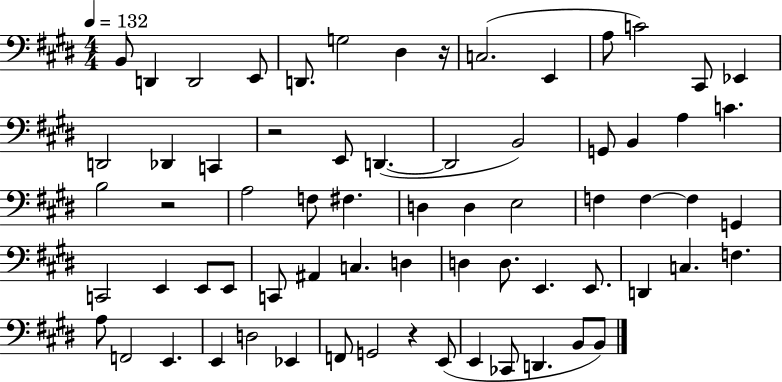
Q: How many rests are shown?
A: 4